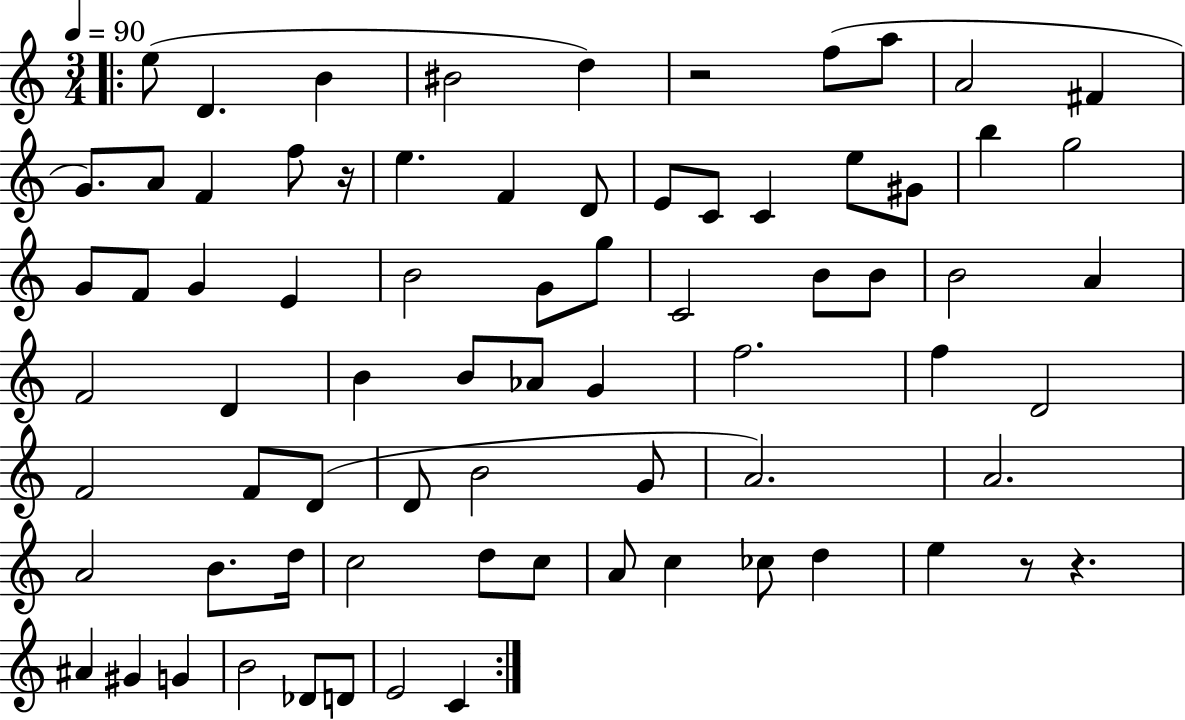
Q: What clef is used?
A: treble